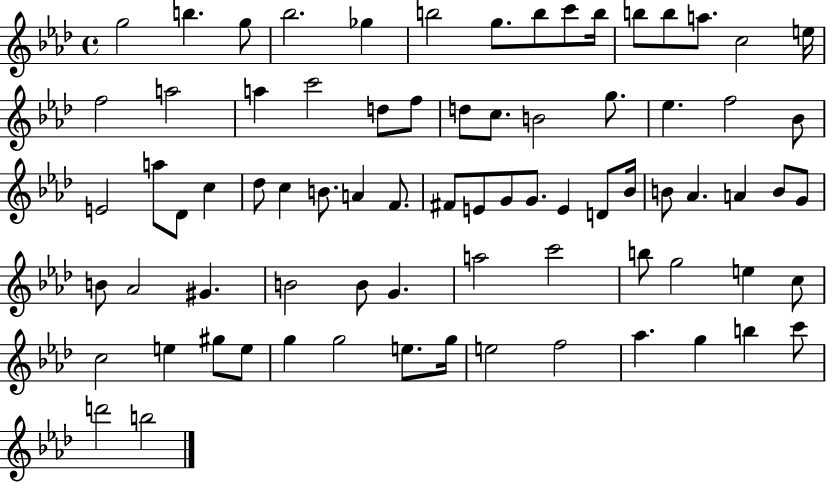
X:1
T:
M:C
L:1/8
K:Ab
g4 =b3 g | b6 _g2 | =b4 g3/2 =b c' =b/2 | =b =b =a3/2 c4 =e/2 |
f4 =a4 | =a2 c'4 =d f | =d c3/2 =B4 g3/2 | e3 f4 B |
=E4 =a D c2 | d c2 =B3/2 =A2 F3/2 | ^F =E G G3/2 =E2 =D B/2 | =B A3 =A2 =B G |
=B A4 ^G3 | =B4 =B G3 | =a4 c'4 | =b g4 =e2 c |
c4 =e2 ^g =e | g2 g4 =e3/2 g/2 | =e4 f4 | a3 g2 =b2 c' |
=d'4 =b4 |]